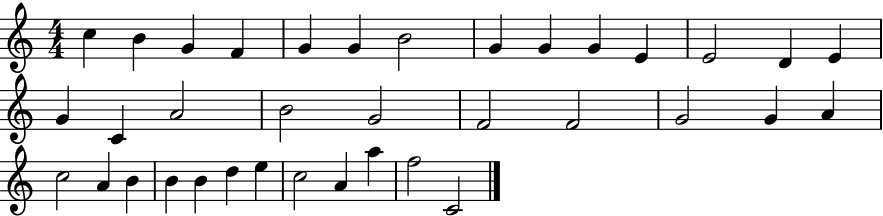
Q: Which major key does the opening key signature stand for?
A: C major